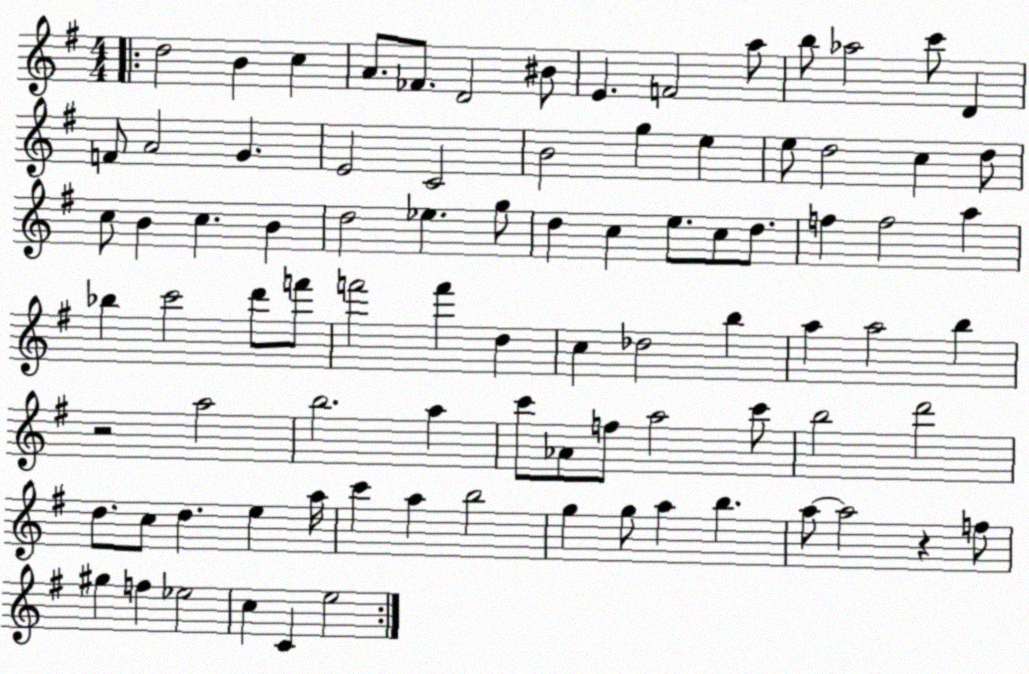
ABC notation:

X:1
T:
M:4/4
L:1/8
K:G
|: d4 B2 c2 | A3/2 _F3/2 D4 ^B | E3 =F4 a | b _a4 c' D2 |
=F A4 G3 | E4 C4 | B4 g2 e2 | e d4 c2 d |
c B2 c3 B2 | d4 _e3 g | d2 c2 e3/2 c d3/2 | =f2 =f4 a2 |
_b2 c'4 d' =f' | =f'4 =f'2 d2 | c2 _d4 b2 | a2 a4 b2 |
z4 a4 | b6 a2 | c' _A =f =a4 c' | b4 d'4 |
d3/2 c d3 e2 a/2 | c'2 a2 b4 | g2 g a2 b3 | a- a4 z2 =f |
^g2 =f2 _e4 | c2 C2 e4 :|